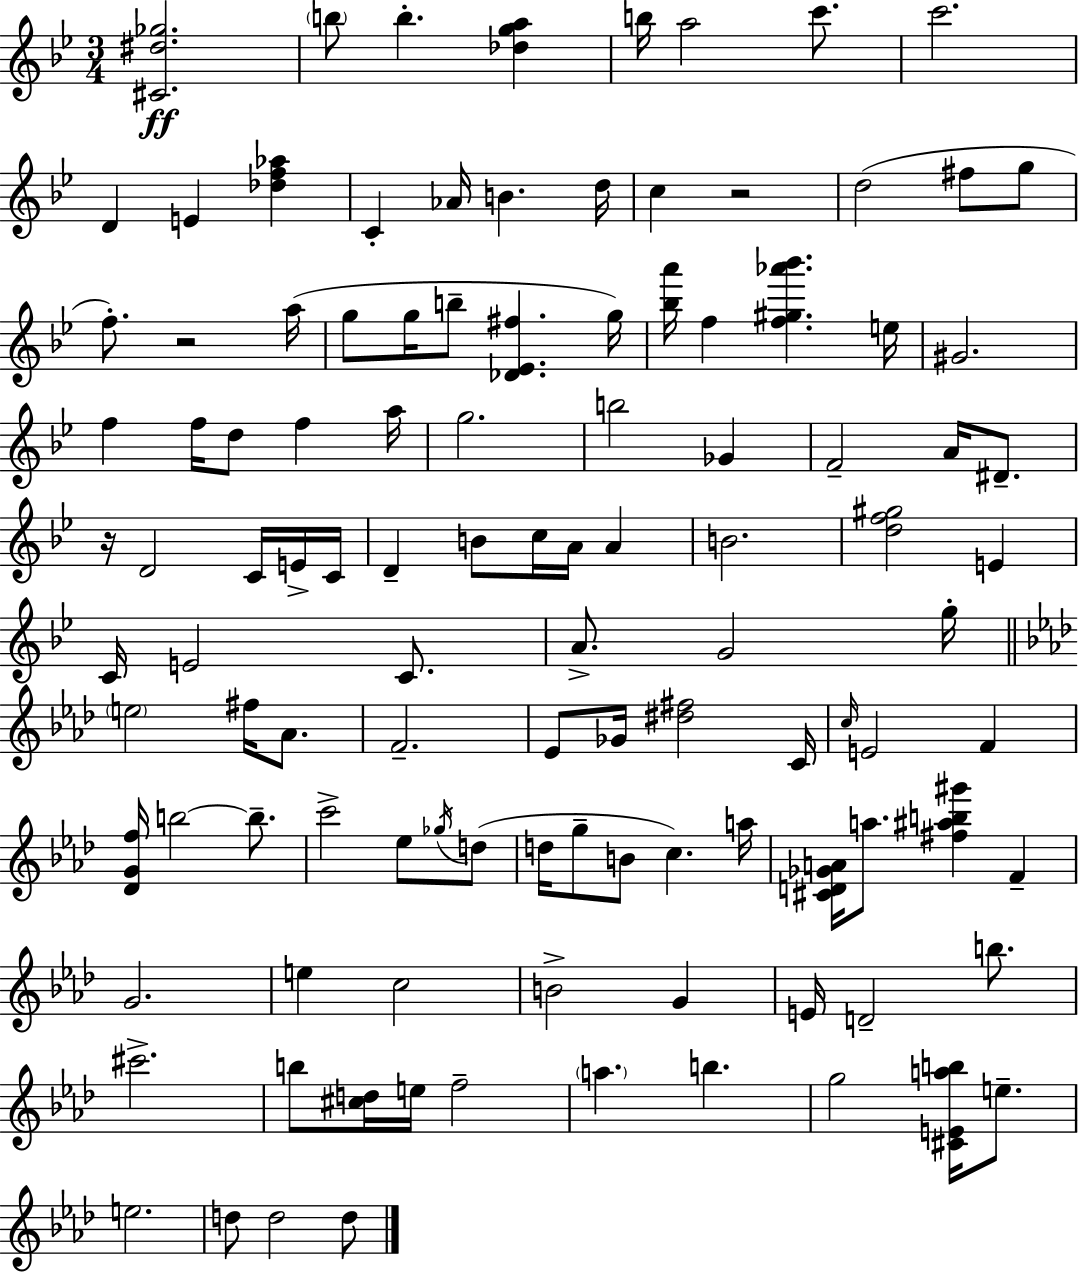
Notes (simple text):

[C#4,D#5,Gb5]/h. B5/e B5/q. [Db5,G5,A5]/q B5/s A5/h C6/e. C6/h. D4/q E4/q [Db5,F5,Ab5]/q C4/q Ab4/s B4/q. D5/s C5/q R/h D5/h F#5/e G5/e F5/e. R/h A5/s G5/e G5/s B5/e [Db4,Eb4,F#5]/q. G5/s [Bb5,A6]/s F5/q [F5,G#5,Ab6,Bb6]/q. E5/s G#4/h. F5/q F5/s D5/e F5/q A5/s G5/h. B5/h Gb4/q F4/h A4/s D#4/e. R/s D4/h C4/s E4/s C4/s D4/q B4/e C5/s A4/s A4/q B4/h. [D5,F5,G#5]/h E4/q C4/s E4/h C4/e. A4/e. G4/h G5/s E5/h F#5/s Ab4/e. F4/h. Eb4/e Gb4/s [D#5,F#5]/h C4/s {C5/s} E4/h F4/q [Db4,G4,F5]/s B5/h B5/e. C6/h Eb5/e {Gb5/s} D5/e D5/s G5/e B4/e C5/q. A5/s [C#4,D4,Gb4,A4]/s A5/e. [F#5,A#5,B5,G#6]/q F4/q G4/h. E5/q C5/h B4/h G4/q E4/s D4/h B5/e. C#6/h. B5/e [C#5,D5]/s E5/s F5/h A5/q. B5/q. G5/h [C#4,E4,A5,B5]/s E5/e. E5/h. D5/e D5/h D5/e